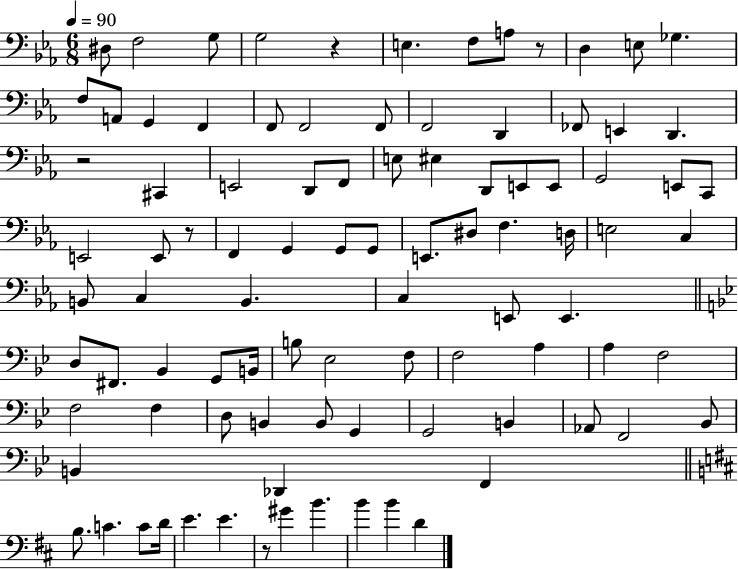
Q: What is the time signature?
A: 6/8